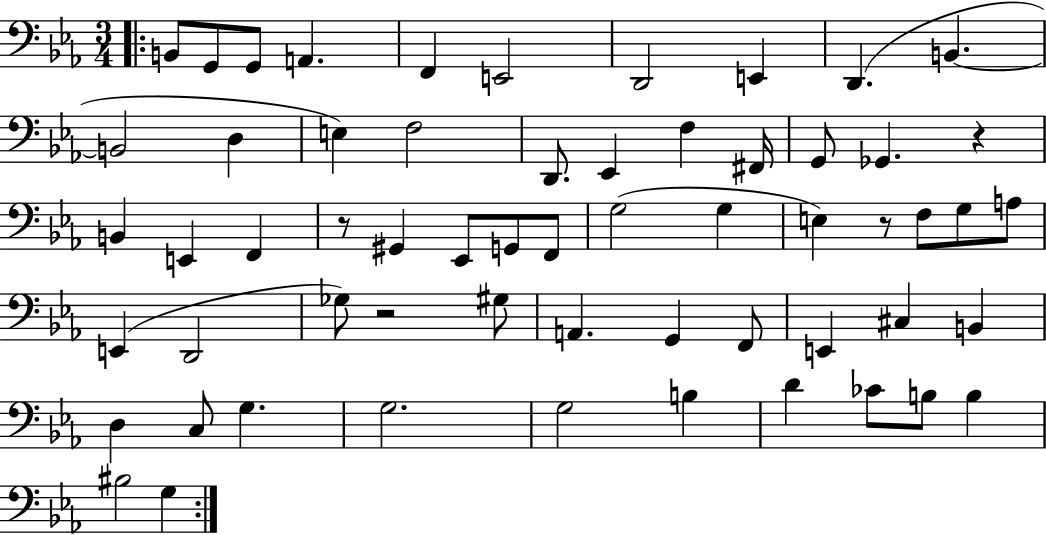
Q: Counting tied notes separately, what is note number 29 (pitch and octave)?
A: G3